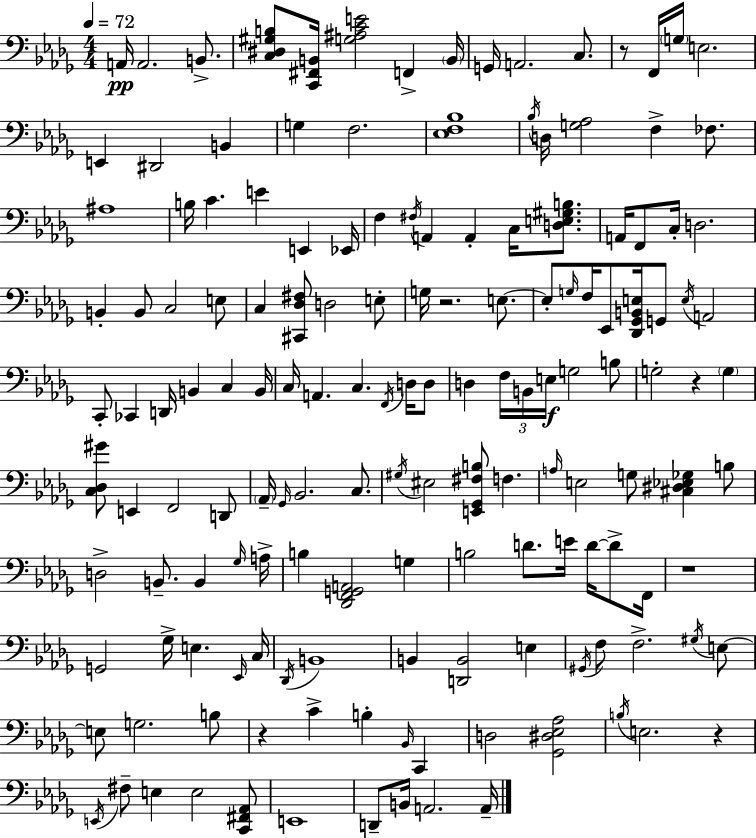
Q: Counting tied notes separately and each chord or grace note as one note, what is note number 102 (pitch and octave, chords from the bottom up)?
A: B3